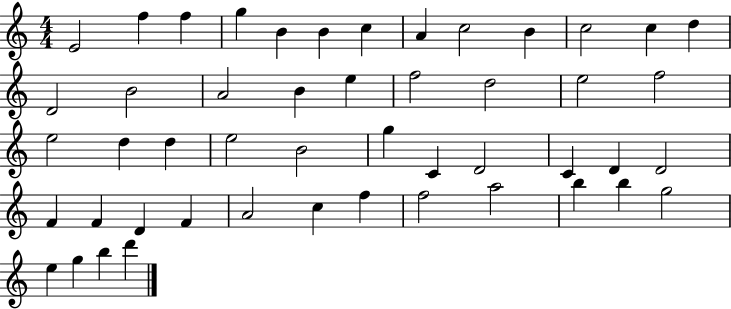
E4/h F5/q F5/q G5/q B4/q B4/q C5/q A4/q C5/h B4/q C5/h C5/q D5/q D4/h B4/h A4/h B4/q E5/q F5/h D5/h E5/h F5/h E5/h D5/q D5/q E5/h B4/h G5/q C4/q D4/h C4/q D4/q D4/h F4/q F4/q D4/q F4/q A4/h C5/q F5/q F5/h A5/h B5/q B5/q G5/h E5/q G5/q B5/q D6/q